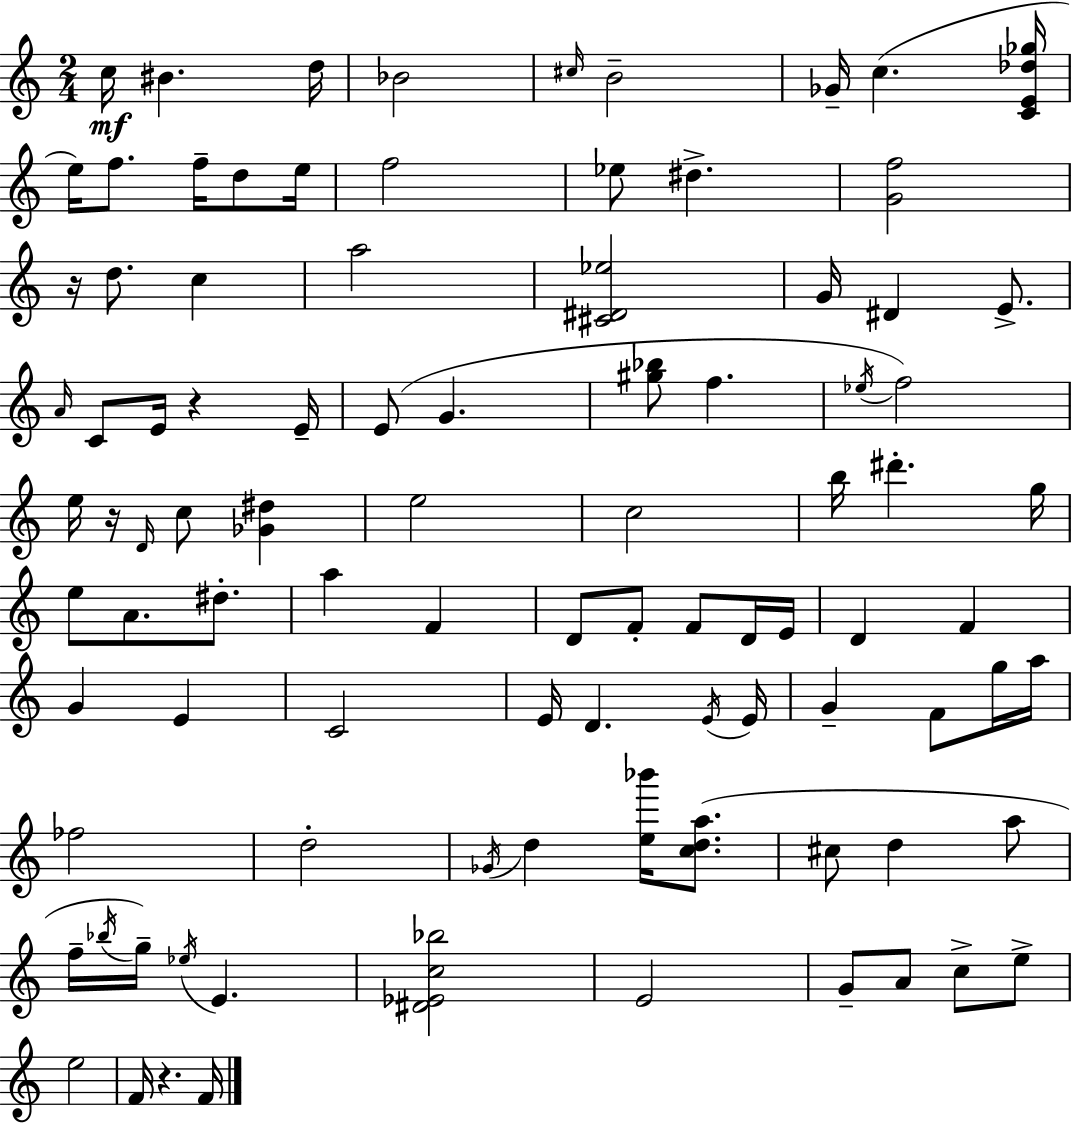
X:1
T:
M:2/4
L:1/8
K:Am
!mf!c/2 ^B3 d/2 | _B4 | {^c/2} !tenuto!B4 | !tenuto!_G/2 (c3 [CE_d_g]/2 |
e/2) f3/2 !tenuto!f/2 d e/2 | f4 | _e !accent!^d3 | [Gf]4 |
z/2 d3/2 c2 | a4 | [^C^D_e]4 | G/2 ^D2 !accent!E3/2 |
{A/2} C E/2 z2 !tenuto!E/2 | (E G3 | [^g_b] f3 | {/_e/2} f4) |
e/2 z/2 {D/2} c [_G^d]2 | e4 | c4 | b/2 .^d'3 g/2 |
e A3/2 .^d3/2 | a2 F2 | D .F F D/2 E/2 | D2 F2 |
G2 E2 | C4 | E/2 D3 {/E/2} E/2 | !tenuto!G2 F g/2 a/2 |
_f4 | .d4 | {/_G/2} d2 [e_b']/2 ([cda]3/2 | ^c d2 a |
!tenuto!f/2 {/_b/2} !tenuto!g/2) {/_e/2} =E3 | [^D_Ec_b]4 | E4 | !tenuto!G A !accent!c !accent!e |
e4 | F/2 z3 F/2 |]